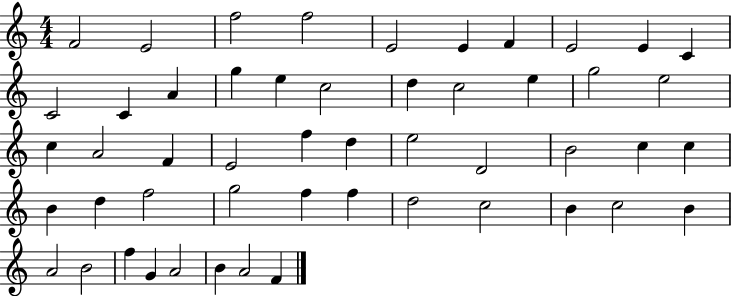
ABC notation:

X:1
T:
M:4/4
L:1/8
K:C
F4 E4 | f4 f4 | E4 E2 F2 | E4 E2 C2 |
C4 C2 A2 | g2 e2 c4 | d2 c4 e2 | g4 e4 |
c2 A4 F2 | E4 f2 d2 | e4 D4 | B4 c2 c2 |
B2 d2 f4 | g4 f2 f2 | d4 c4 | B2 c4 B2 |
A4 B4 | f2 G2 A4 | B2 A4 F2 |]